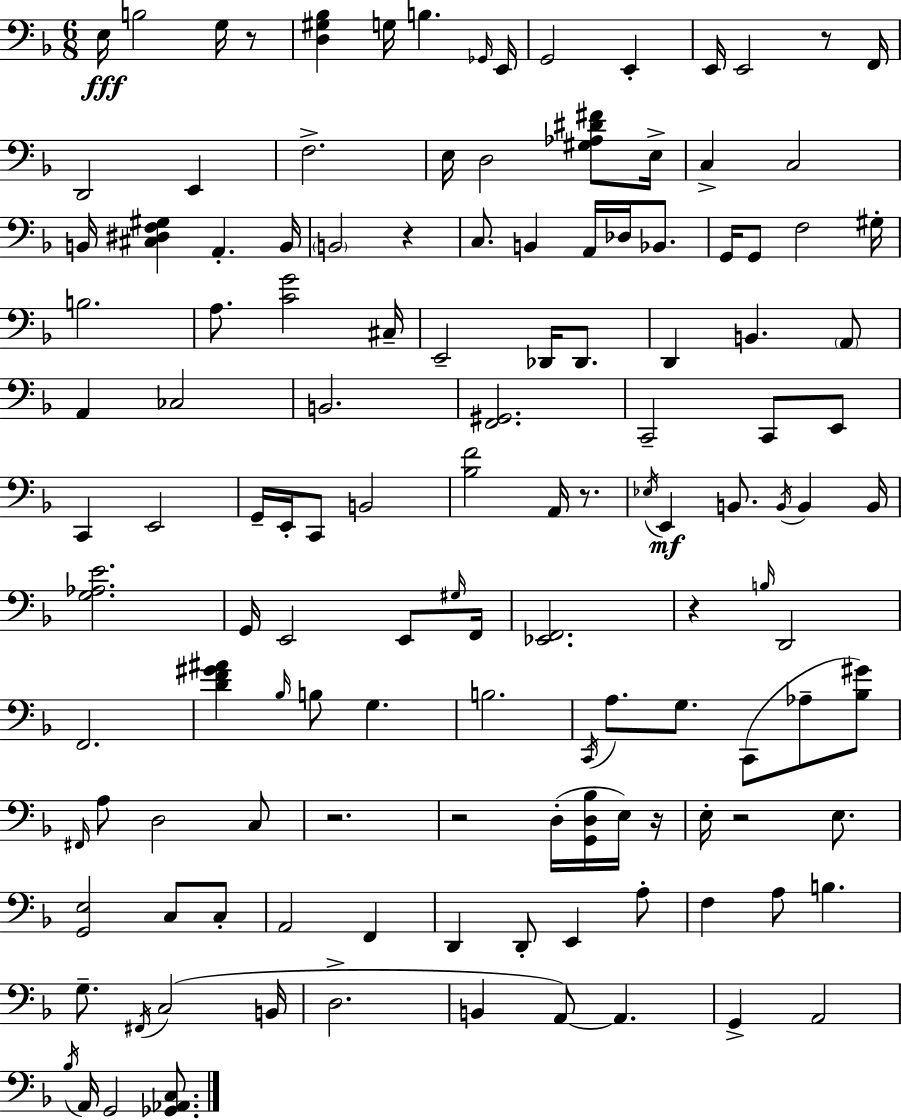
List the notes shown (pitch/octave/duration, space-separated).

E3/s B3/h G3/s R/e [D3,G#3,Bb3]/q G3/s B3/q. {Gb2/s} E2/s G2/h E2/q E2/s E2/h R/e F2/s D2/h E2/q F3/h. E3/s D3/h [G#3,Ab3,D#4,F#4]/e E3/s C3/q C3/h B2/s [C#3,D#3,F3,G#3]/q A2/q. B2/s B2/h R/q C3/e. B2/q A2/s Db3/s Bb2/e. G2/s G2/e F3/h G#3/s B3/h. A3/e. [C4,G4]/h C#3/s E2/h Db2/s Db2/e. D2/q B2/q. A2/e A2/q Cb3/h B2/h. [F2,G#2]/h. C2/h C2/e E2/e C2/q E2/h G2/s E2/s C2/e B2/h [Bb3,F4]/h A2/s R/e. {Eb3/s} E2/q B2/e. {B2/s} B2/q B2/s [G3,Ab3,E4]/h. G2/s E2/h E2/e {G#3/s} F2/s [Eb2,F2]/h. R/q {B3/s} D2/h F2/h. [D4,F4,G#4,A#4]/q {Bb3/s} B3/e G3/q. B3/h. {C2/s} A3/e. G3/e. C2/e Ab3/e [Bb3,G#4]/e {F#2/s} A3/e D3/h C3/e R/h. R/h D3/s [G2,D3,Bb3]/s E3/s R/s E3/s R/h E3/e. [G2,E3]/h C3/e C3/e A2/h F2/q D2/q D2/e E2/q A3/e F3/q A3/e B3/q. G3/e. {F#2/s} C3/h B2/s D3/h. B2/q A2/e A2/q. G2/q A2/h {Bb3/s} A2/s G2/h [Gb2,Ab2,C3]/e.